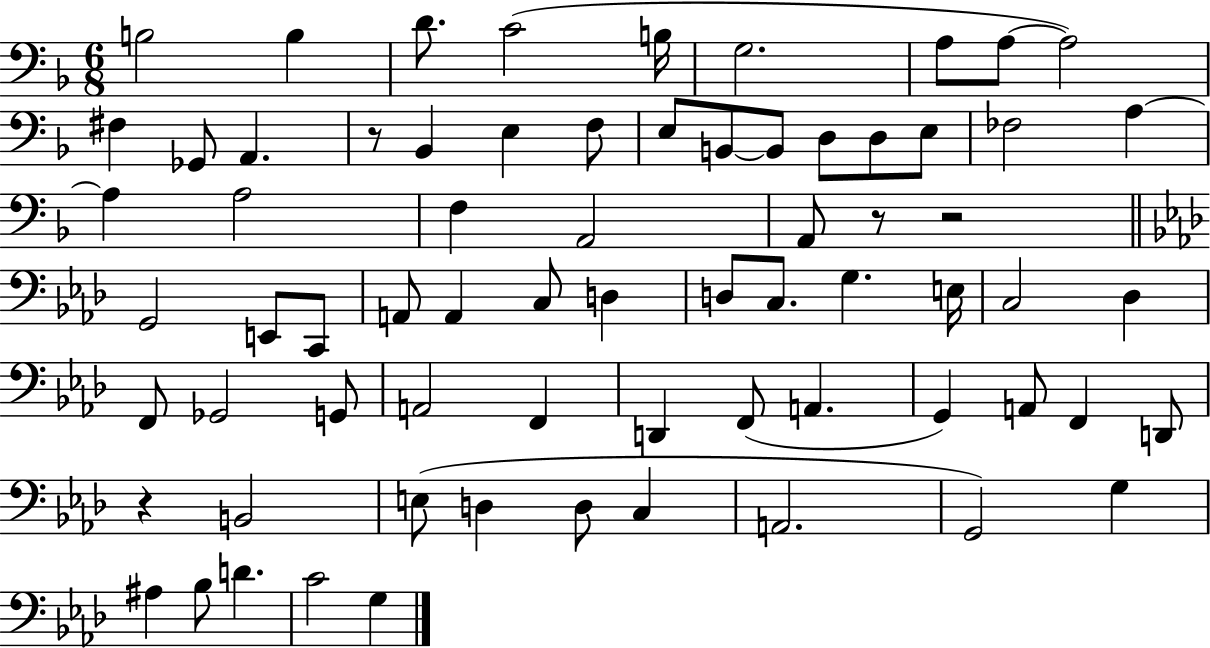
{
  \clef bass
  \numericTimeSignature
  \time 6/8
  \key f \major
  b2 b4 | d'8. c'2( b16 | g2. | a8 a8~ a2) | \break fis4 ges,8 a,4. | r8 bes,4 e4 f8 | e8 b,8~ b,8 d8 d8 e8 | fes2 a4~ | \break a4 a2 | f4 a,2 | a,8 r8 r2 | \bar "||" \break \key aes \major g,2 e,8 c,8 | a,8 a,4 c8 d4 | d8 c8. g4. e16 | c2 des4 | \break f,8 ges,2 g,8 | a,2 f,4 | d,4 f,8( a,4. | g,4) a,8 f,4 d,8 | \break r4 b,2 | e8( d4 d8 c4 | a,2. | g,2) g4 | \break ais4 bes8 d'4. | c'2 g4 | \bar "|."
}